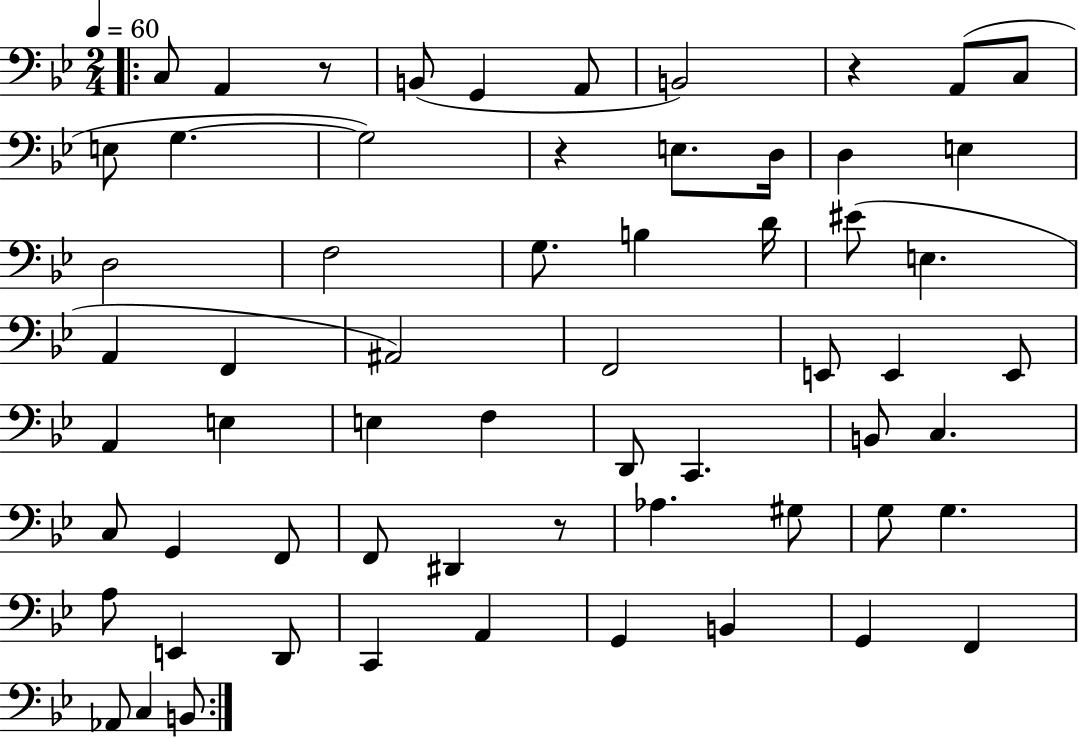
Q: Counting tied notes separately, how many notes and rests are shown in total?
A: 62